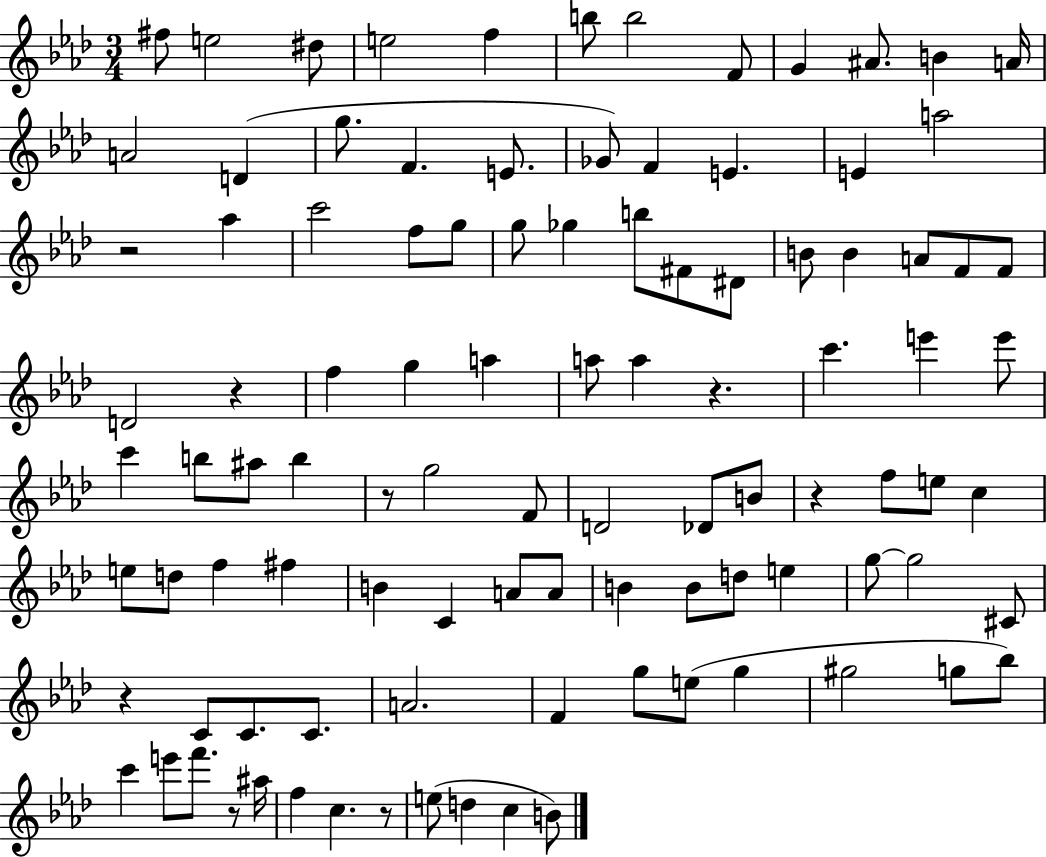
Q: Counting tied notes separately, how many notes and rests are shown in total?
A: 101